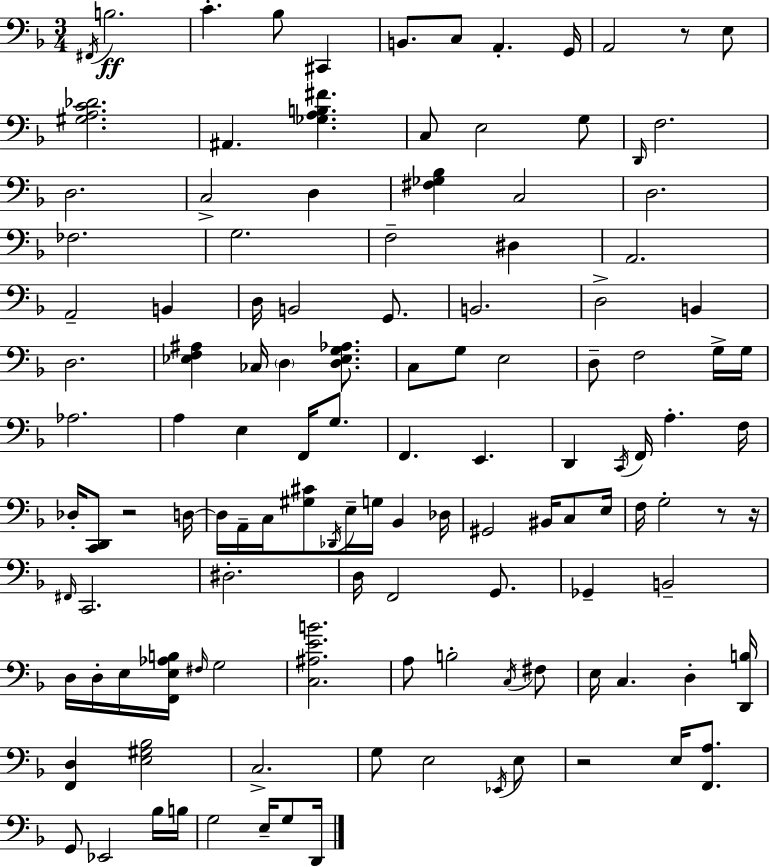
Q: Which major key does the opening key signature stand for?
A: F major